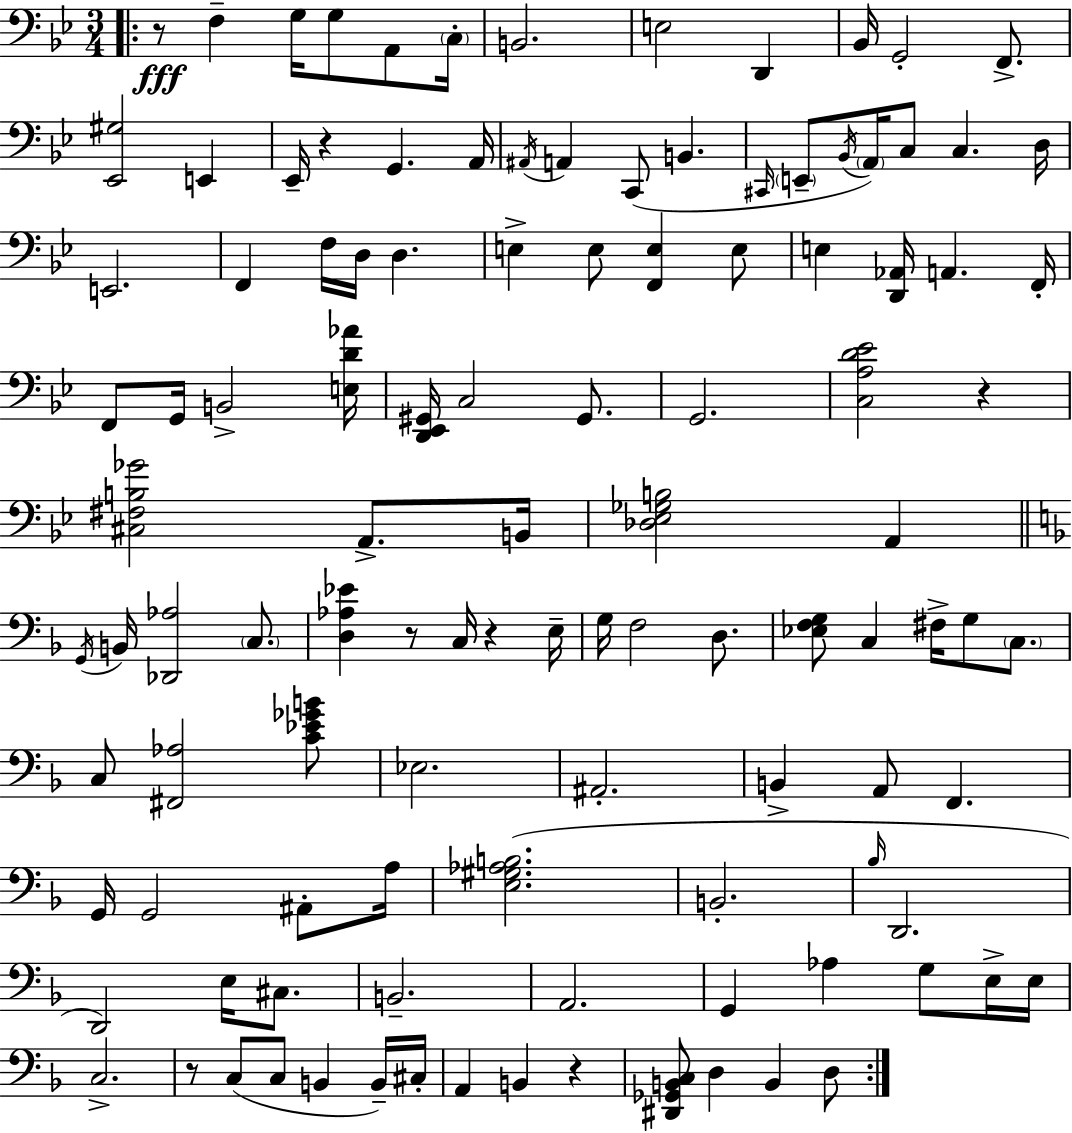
{
  \clef bass
  \numericTimeSignature
  \time 3/4
  \key bes \major
  \repeat volta 2 { \bar ".|:" r8\fff f4-- g16 g8 a,8 \parenthesize c16-. | b,2. | e2 d,4 | bes,16 g,2-. f,8.-> | \break <ees, gis>2 e,4 | ees,16-- r4 g,4. a,16 | \acciaccatura { ais,16 } a,4 c,8( b,4. | \grace { cis,16 } \parenthesize e,8-- \acciaccatura { bes,16 } \parenthesize a,16) c8 c4. d16 | \break e,2. | f,4 f16 d16 d4. | e4-> e8 <f, e>4 e8 | e4 <d, aes,>16 a,4. f,16-. | \break f,8 g,16 b,2-> <e d' aes'>16 | <d, ees, gis,>16 c2 gis,8. | g,2. | <c a d' ees'>2 r4 | \break <cis fis b ges'>2 a,8.-> b,16 | <des ees ges b>2 a,4 | \bar "||" \break \key d \minor \acciaccatura { g,16 } b,16 <des, aes>2 \parenthesize c8. | <d aes ees'>4 r8 c16 r4 e16-- | g16 f2 d8. | <ees f g>8 c4 fis16-> g8 \parenthesize c8. | \break c8 <fis, aes>2 <c' ees' ges' b'>8 | ees2. | ais,2.-. | b,4-> a,8 f,4. | \break g,16 g,2 ais,8-. a16 | <e gis aes b>2.( | b,2.-. | \grace { bes16 } d,2. | \break d,2) e16 cis8. | b,2.-- | a,2. | g,4 aes4 g8 e16-> e16 | \break c2.-> | r8 c8( c8 b,4 b,16--) cis16-. | a,4 b,4 r4 | <dis, ges, b, c>8 d4 b,4 d8 | \break }
}